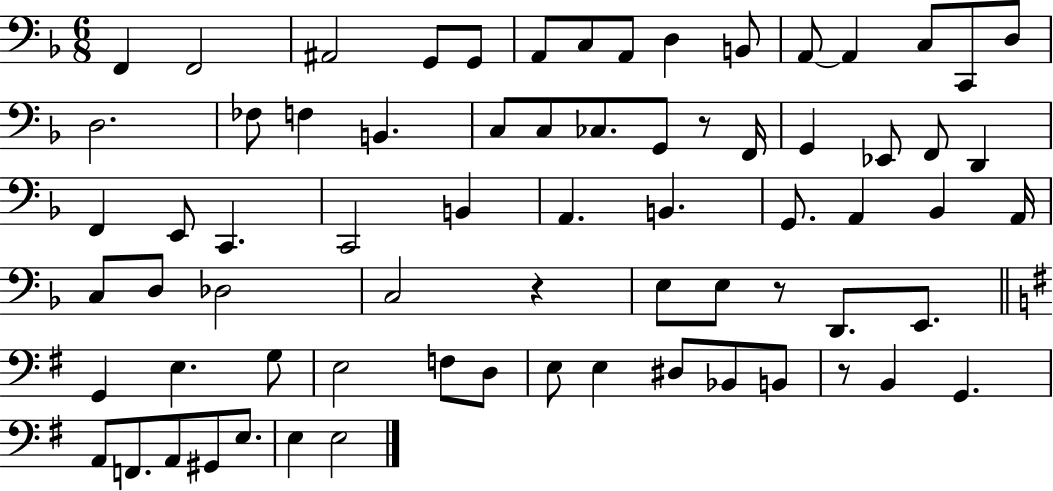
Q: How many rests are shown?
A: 4